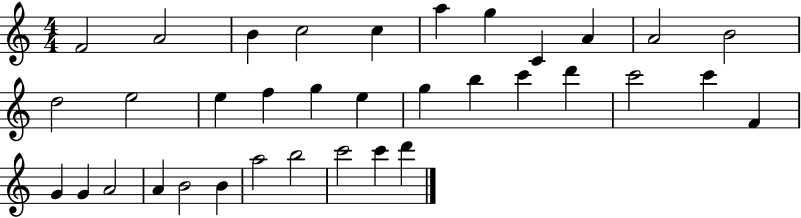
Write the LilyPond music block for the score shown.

{
  \clef treble
  \numericTimeSignature
  \time 4/4
  \key c \major
  f'2 a'2 | b'4 c''2 c''4 | a''4 g''4 c'4 a'4 | a'2 b'2 | \break d''2 e''2 | e''4 f''4 g''4 e''4 | g''4 b''4 c'''4 d'''4 | c'''2 c'''4 f'4 | \break g'4 g'4 a'2 | a'4 b'2 b'4 | a''2 b''2 | c'''2 c'''4 d'''4 | \break \bar "|."
}